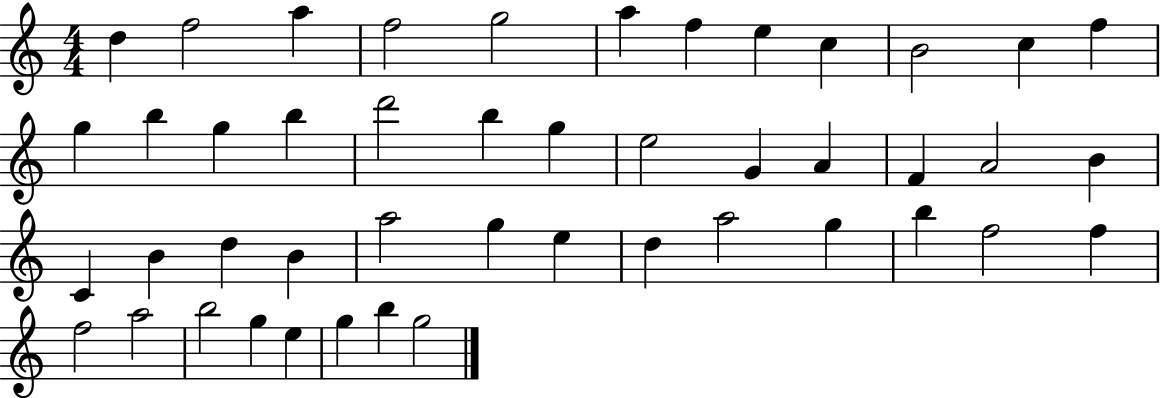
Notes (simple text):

D5/q F5/h A5/q F5/h G5/h A5/q F5/q E5/q C5/q B4/h C5/q F5/q G5/q B5/q G5/q B5/q D6/h B5/q G5/q E5/h G4/q A4/q F4/q A4/h B4/q C4/q B4/q D5/q B4/q A5/h G5/q E5/q D5/q A5/h G5/q B5/q F5/h F5/q F5/h A5/h B5/h G5/q E5/q G5/q B5/q G5/h